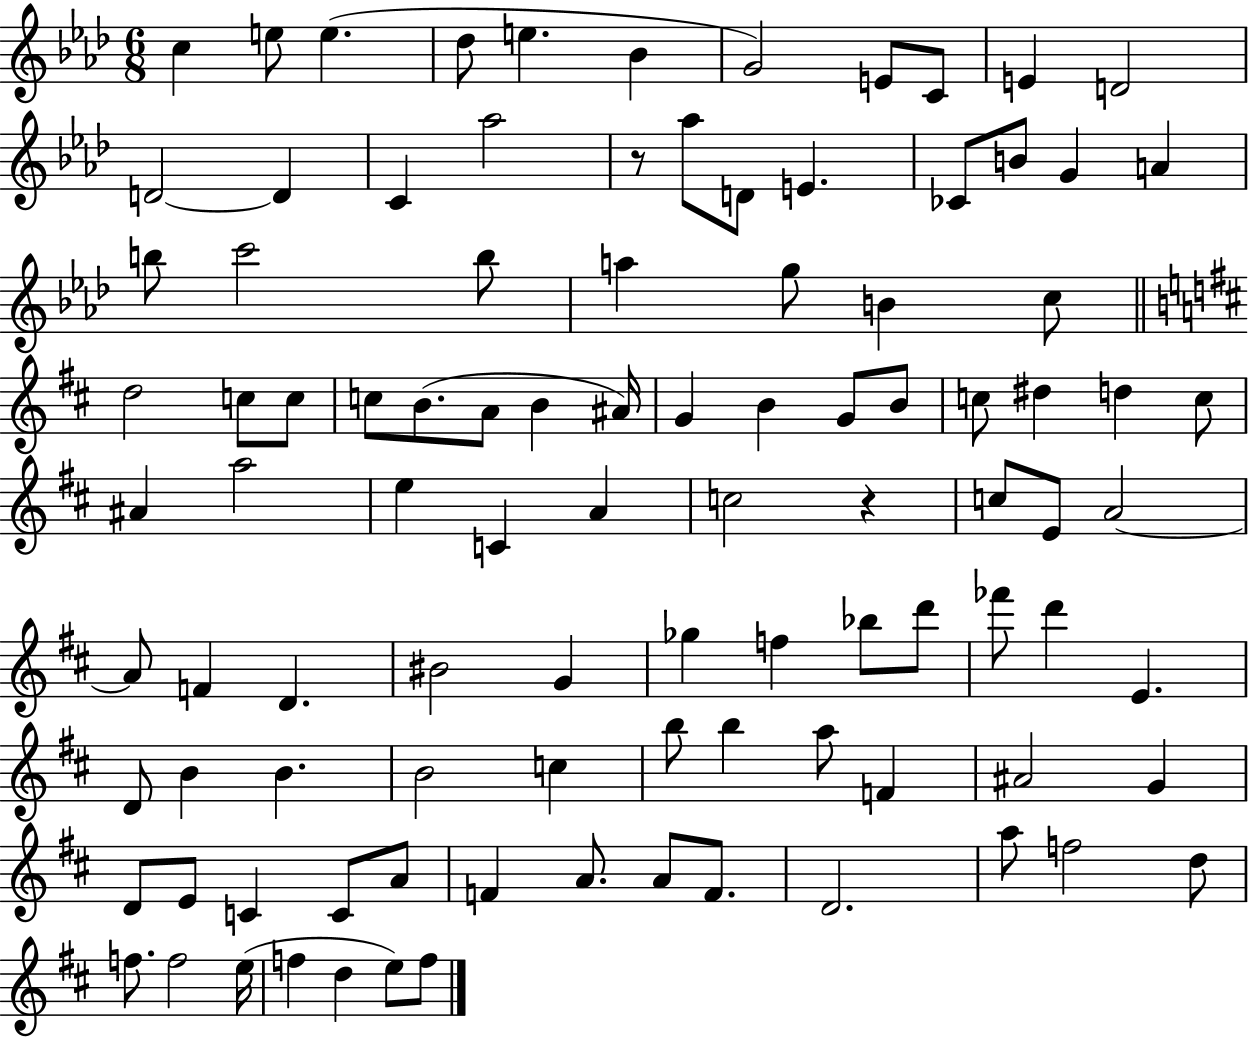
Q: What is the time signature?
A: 6/8